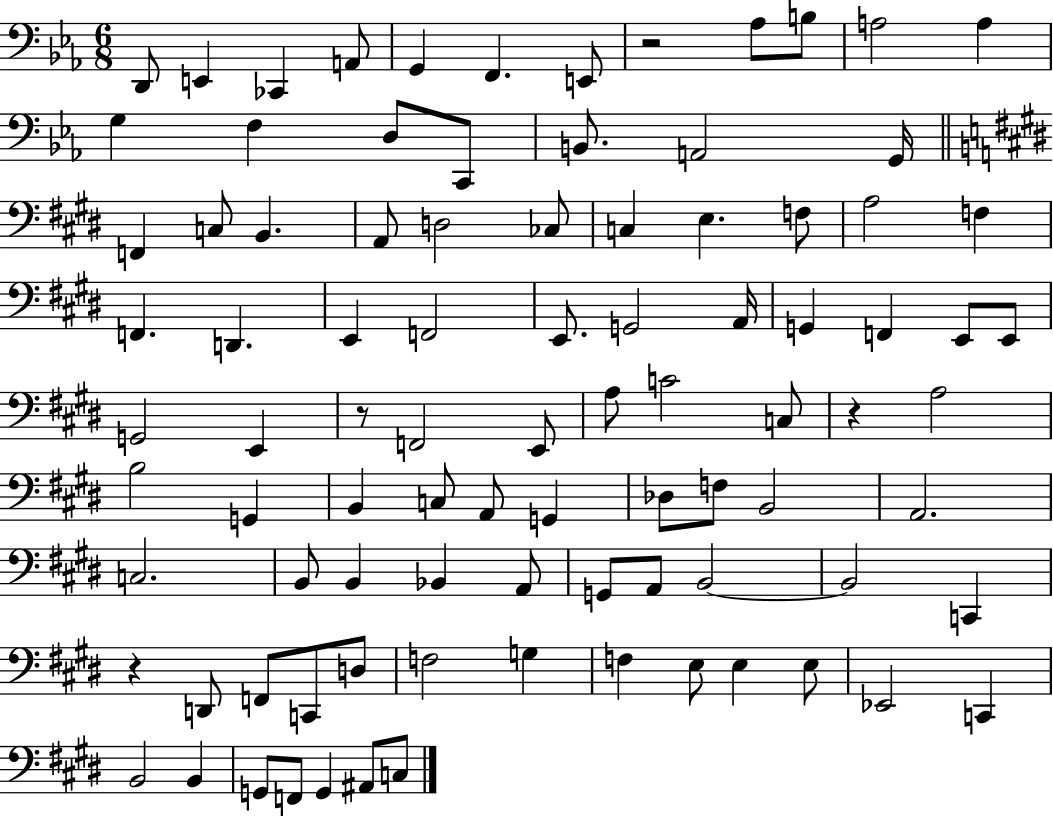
{
  \clef bass
  \numericTimeSignature
  \time 6/8
  \key ees \major
  d,8 e,4 ces,4 a,8 | g,4 f,4. e,8 | r2 aes8 b8 | a2 a4 | \break g4 f4 d8 c,8 | b,8. a,2 g,16 | \bar "||" \break \key e \major f,4 c8 b,4. | a,8 d2 ces8 | c4 e4. f8 | a2 f4 | \break f,4. d,4. | e,4 f,2 | e,8. g,2 a,16 | g,4 f,4 e,8 e,8 | \break g,2 e,4 | r8 f,2 e,8 | a8 c'2 c8 | r4 a2 | \break b2 g,4 | b,4 c8 a,8 g,4 | des8 f8 b,2 | a,2. | \break c2. | b,8 b,4 bes,4 a,8 | g,8 a,8 b,2~ | b,2 c,4 | \break r4 d,8 f,8 c,8 d8 | f2 g4 | f4 e8 e4 e8 | ees,2 c,4 | \break b,2 b,4 | g,8 f,8 g,4 ais,8 c8 | \bar "|."
}